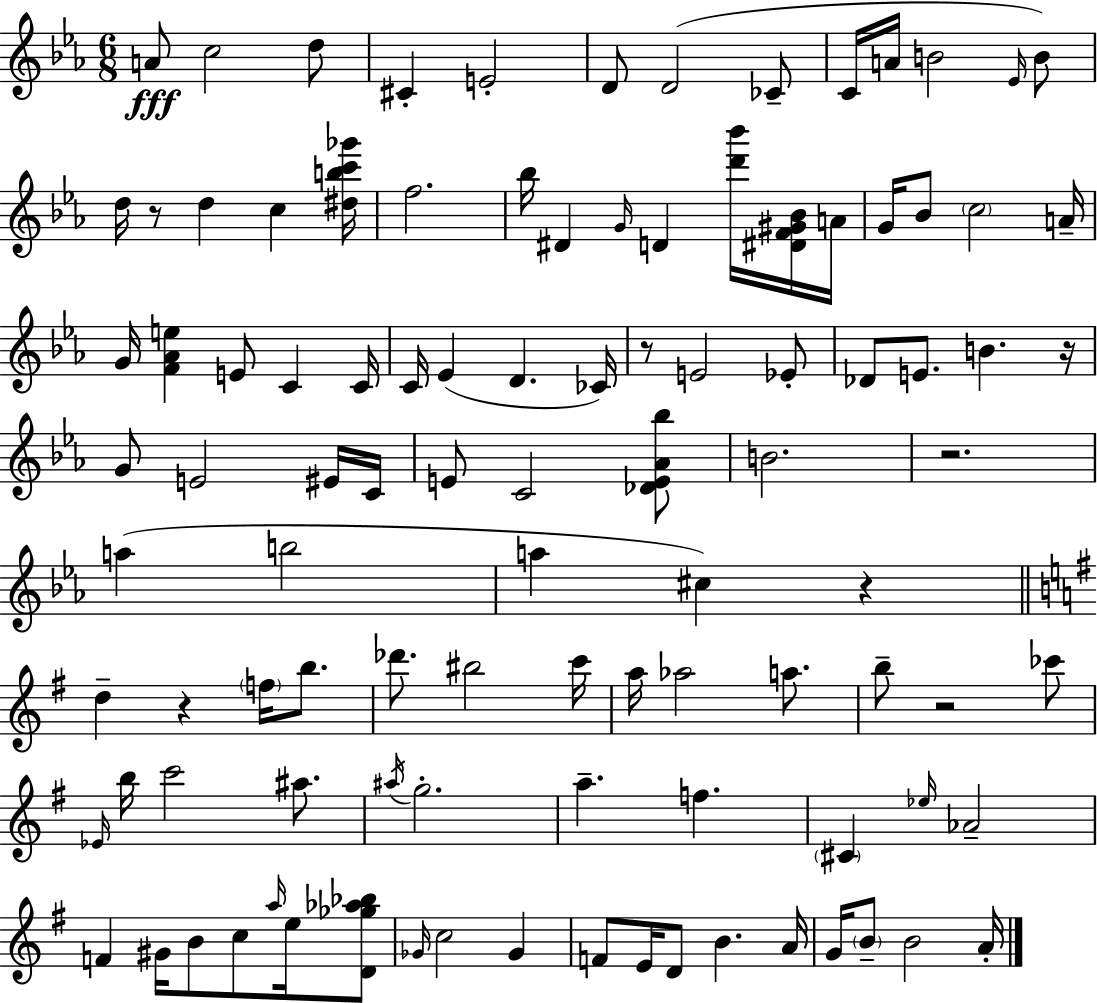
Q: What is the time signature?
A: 6/8